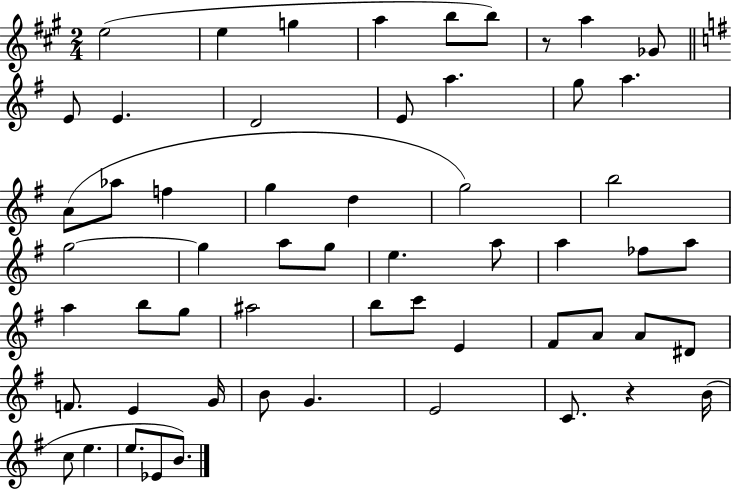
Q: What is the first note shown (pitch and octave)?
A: E5